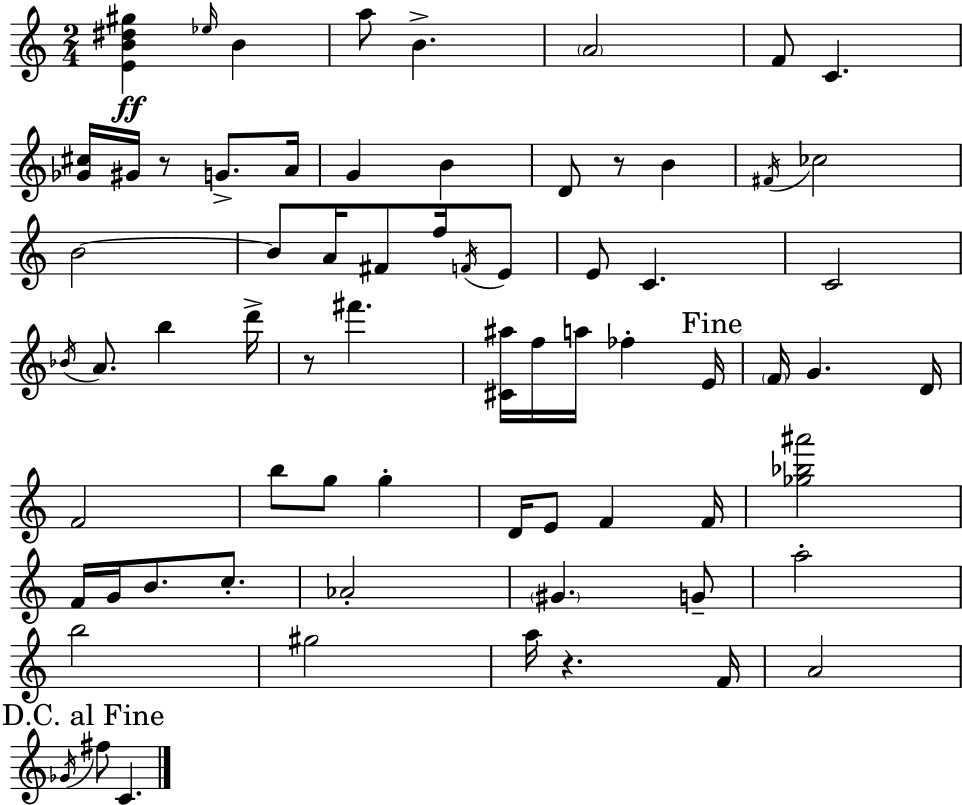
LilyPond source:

{
  \clef treble
  \numericTimeSignature
  \time 2/4
  \key a \minor
  <e' b' dis'' gis''>4\ff \grace { ees''16 } b'4 | a''8 b'4.-> | \parenthesize a'2 | f'8 c'4. | \break <ges' cis''>16 gis'16 r8 g'8.-> a'16 | g'4 b'4 | d'8 r8 b'4 | \acciaccatura { fis'16 } ces''2 | \break b'2~ | b'8 a'16 fis'8 f''16 \acciaccatura { f'16 } e'8 | e'8 c'4. | c'2 | \break \acciaccatura { bes'16 } a'8. b''4 d'''16-> | r8 fis'''4. | <cis' ais''>16 f''16 a''16 fes''4-. e'16 | \once \override Score.RehearsalMark.break-visibility = #begin-of-line-invisible \once \override Score.RehearsalMark.self-alignment-X = #RIGHT \mark "Fine" \parenthesize f'16 g'4. d'16 | \break f'2 | b''8 g''8 g''4-. | d'16 e'8 f'4 f'16 | <ges'' bes'' ais'''>2 | \break f'16 g'16 b'8. c''8.-. | aes'2-. | \parenthesize gis'4. g'8-- | a''2-. | \break b''2 | gis''2 | a''16 r4. f'16 | a'2 | \break \acciaccatura { ges'16 } fis''8 c'4. | \once \override Score.RehearsalMark.break-visibility = #begin-of-line-invisible \once \override Score.RehearsalMark.self-alignment-X = #RIGHT \mark "D.C. al Fine" \bar "|."
}